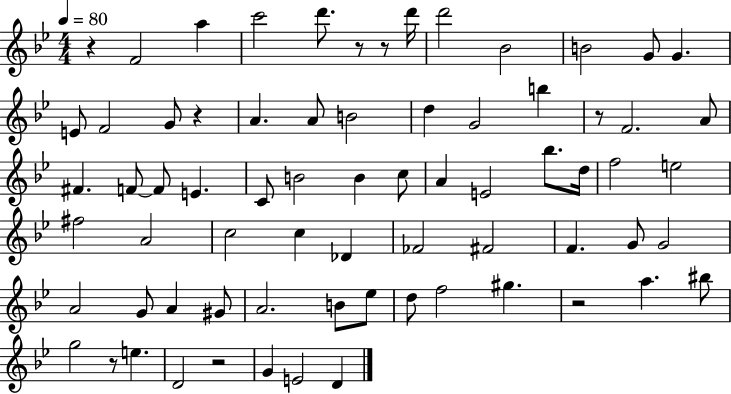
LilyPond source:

{
  \clef treble
  \numericTimeSignature
  \time 4/4
  \key bes \major
  \tempo 4 = 80
  r4 f'2 a''4 | c'''2 d'''8. r8 r8 d'''16 | d'''2 bes'2 | b'2 g'8 g'4. | \break e'8 f'2 g'8 r4 | a'4. a'8 b'2 | d''4 g'2 b''4 | r8 f'2. a'8 | \break fis'4. f'8~ f'8 e'4. | c'8 b'2 b'4 c''8 | a'4 e'2 bes''8. d''16 | f''2 e''2 | \break fis''2 a'2 | c''2 c''4 des'4 | fes'2 fis'2 | f'4. g'8 g'2 | \break a'2 g'8 a'4 gis'8 | a'2. b'8 ees''8 | d''8 f''2 gis''4. | r2 a''4. bis''8 | \break g''2 r8 e''4. | d'2 r2 | g'4 e'2 d'4 | \bar "|."
}